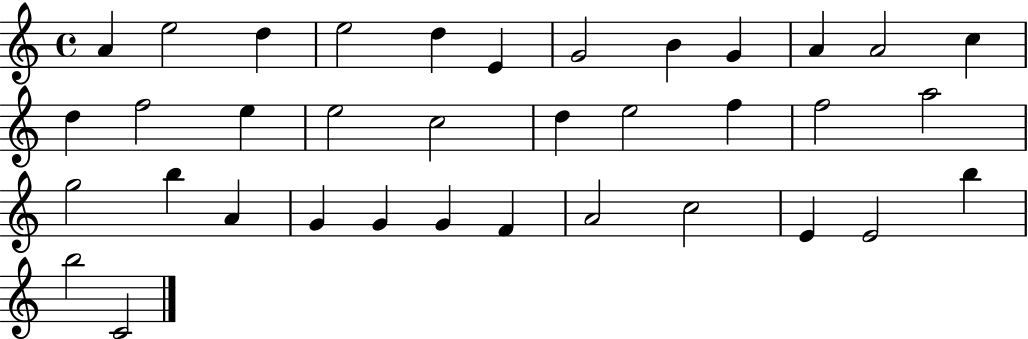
A4/q E5/h D5/q E5/h D5/q E4/q G4/h B4/q G4/q A4/q A4/h C5/q D5/q F5/h E5/q E5/h C5/h D5/q E5/h F5/q F5/h A5/h G5/h B5/q A4/q G4/q G4/q G4/q F4/q A4/h C5/h E4/q E4/h B5/q B5/h C4/h